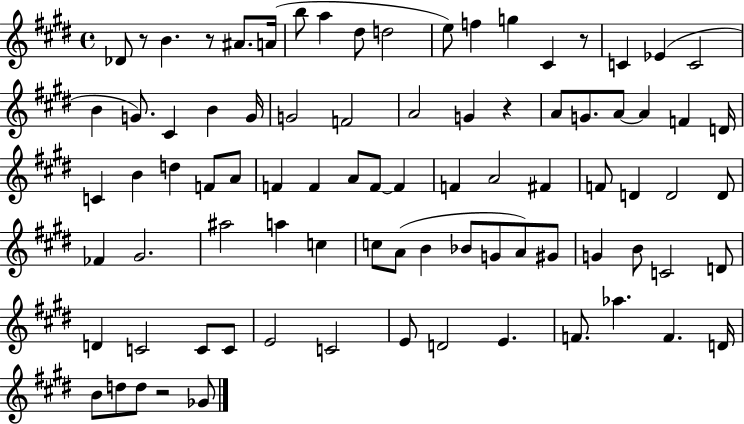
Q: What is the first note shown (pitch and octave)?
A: Db4